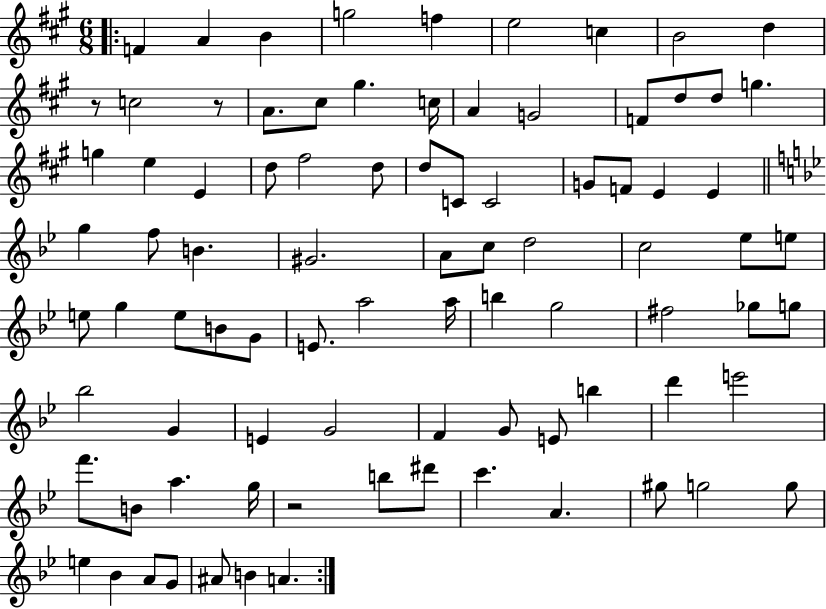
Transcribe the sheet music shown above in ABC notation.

X:1
T:
M:6/8
L:1/8
K:A
|: =F2 A2 B2 | =g4 =f2 | e4 =c2 | B4 d2 |
z =c4 z | A3/2 c g3 =c/2 | A2 =G4 | =F d d =g3 |
=g2 e2 E2 | d f4 d | d =C =C4 | =G =F E2 E2 ||
K:Bb
g2 f =B3 | ^G6 | A c d4 | c4 e =e |
=e g2 =e =B G | =E3/2 a4 a/2 | =b2 g4 | ^f4 _g =g |
b4 G2 | =E2 G4 | F2 G =E =b2 | d'2 =e'4 |
f'3/2 =B a3 g/2 | z4 =b ^d' | c'3 A3 | ^g =g4 =g |
=e2 B2 A G | ^A =B2 =A3 :|